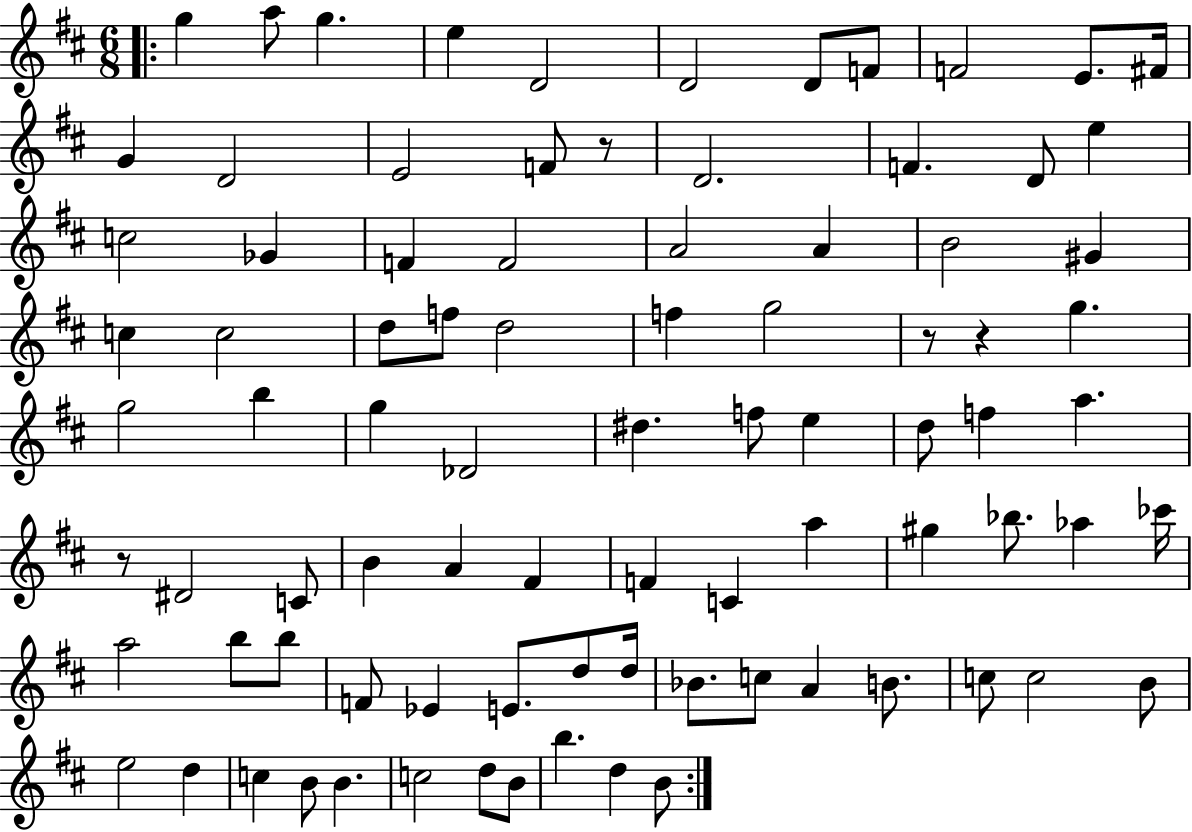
G5/q A5/e G5/q. E5/q D4/h D4/h D4/e F4/e F4/h E4/e. F#4/s G4/q D4/h E4/h F4/e R/e D4/h. F4/q. D4/e E5/q C5/h Gb4/q F4/q F4/h A4/h A4/q B4/h G#4/q C5/q C5/h D5/e F5/e D5/h F5/q G5/h R/e R/q G5/q. G5/h B5/q G5/q Db4/h D#5/q. F5/e E5/q D5/e F5/q A5/q. R/e D#4/h C4/e B4/q A4/q F#4/q F4/q C4/q A5/q G#5/q Bb5/e. Ab5/q Cb6/s A5/h B5/e B5/e F4/e Eb4/q E4/e. D5/e D5/s Bb4/e. C5/e A4/q B4/e. C5/e C5/h B4/e E5/h D5/q C5/q B4/e B4/q. C5/h D5/e B4/e B5/q. D5/q B4/e